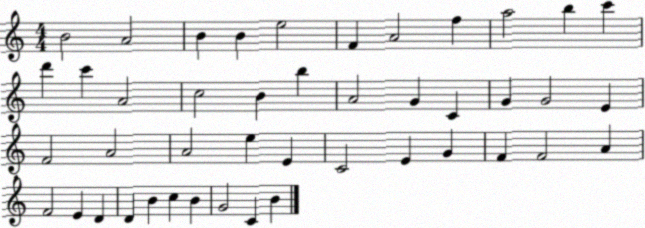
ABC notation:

X:1
T:
M:4/4
L:1/8
K:C
B4 A4 | B2 B2 e4 | F2 A4 f2 | a4 b2 c'2 |
d'2 c'2 A4 | c4 B2 b2 | A4 G2 C2 | G2 G4 E2 |
F4 A4 | A4 e2 E2 | C4 E2 G2 | F2 F4 A2 |
F4 E2 D2 | D2 B2 c2 B2 | G4 C2 B2 |]